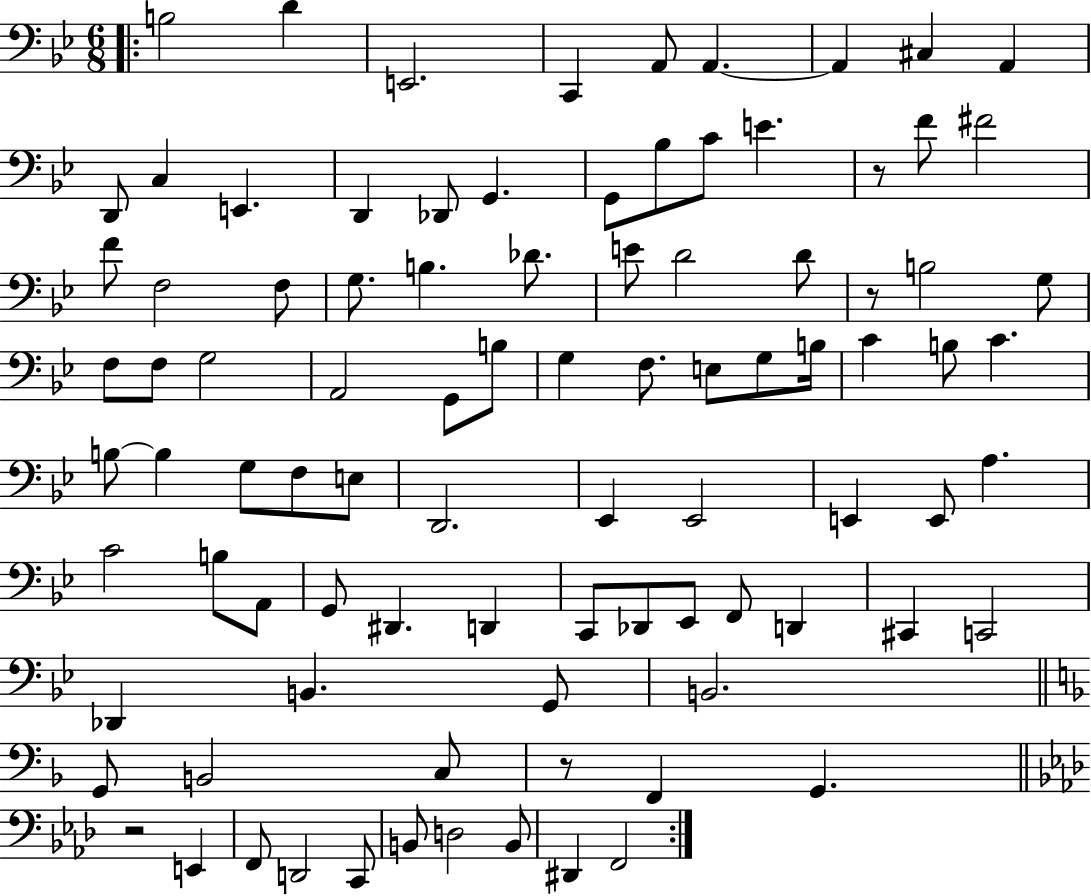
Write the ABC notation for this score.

X:1
T:
M:6/8
L:1/8
K:Bb clef=bass
|: =B,4 D2 | =E,,6 | C,,2 A,, A,,3- | A,,2 ^C,2 A,,2 |
D,, C,2 =E,,3 | D,,2 _D,, G,,3 | G,, B, C =E3 | z F ^F4 |
F F,4 F, | G,3/2 =B,3 _D3/2 | =E D4 D | z =B,4 G, |
F, F, G,4 | A,,4 G,, =B, | G,2 F,3/2 =E, G, =B,/2 | C2 =B, C3 |
=B,- =B,2 G, F, =E, | D,,6 | E,,2 E,,4 | =E,,2 =E,, A,3 |
C4 =B, A,, | G,, ^D,,3 =D,,2 | C,, _D,, E,, F,, =D,,2 | ^C,,2 =C,,4 |
_D,,2 =B,,3 G,, | =B,,6 ||
K:F clef=bass
G,, =B,,4 C, | z F,,2 G,,3 ||
K:Ab clef=bass
z4 =E,,2 | F,, =D,,4 C,, | =B,, =D,4 =B,, | ^D,,2 F,,4 :|